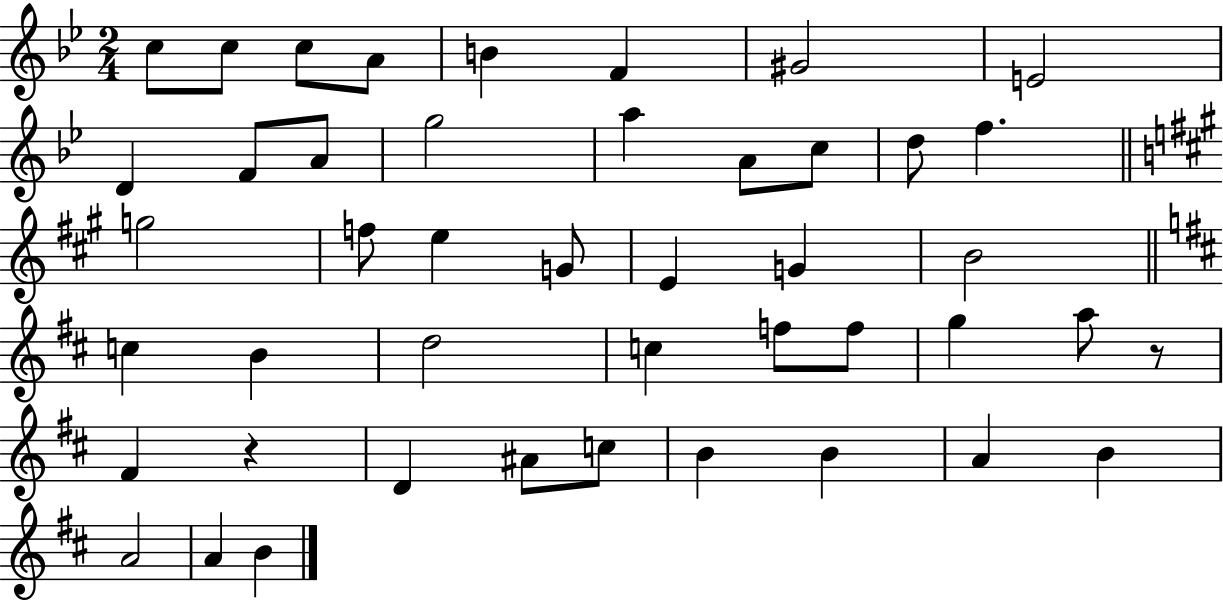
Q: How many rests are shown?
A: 2